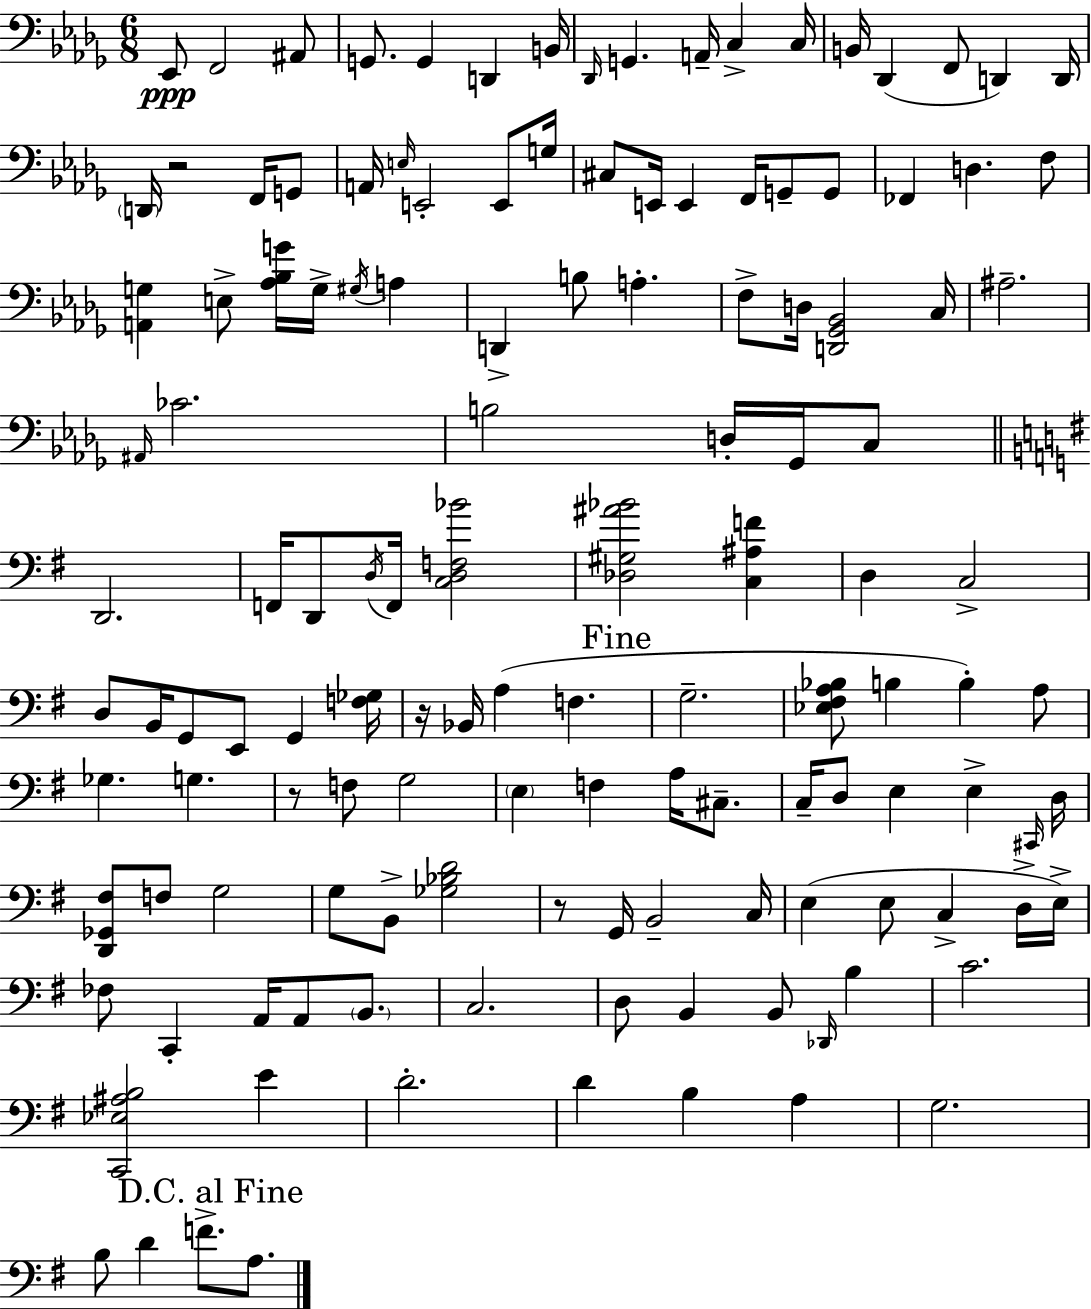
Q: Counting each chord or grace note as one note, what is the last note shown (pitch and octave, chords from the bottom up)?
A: A3